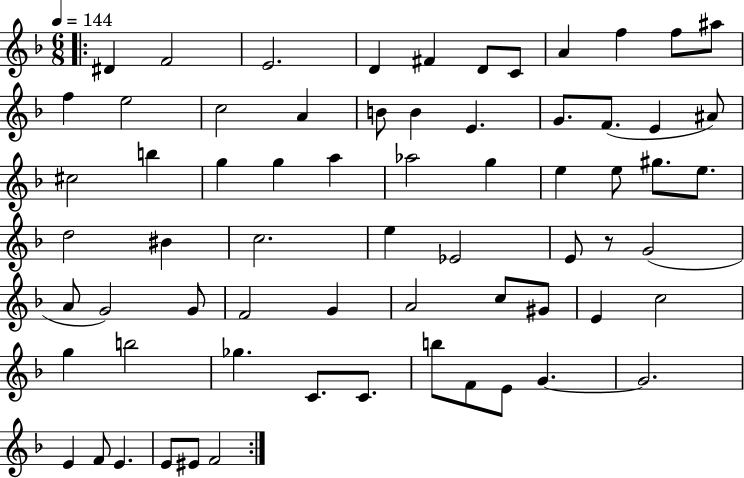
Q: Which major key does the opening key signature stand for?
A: F major